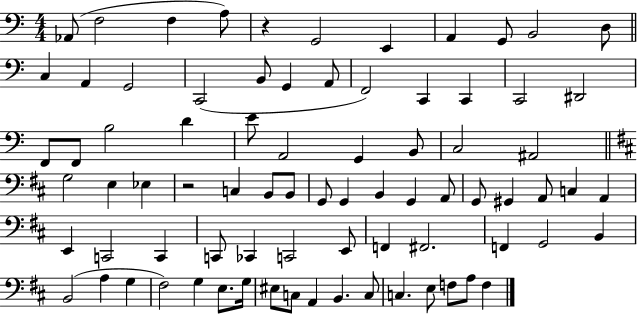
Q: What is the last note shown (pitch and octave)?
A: F3